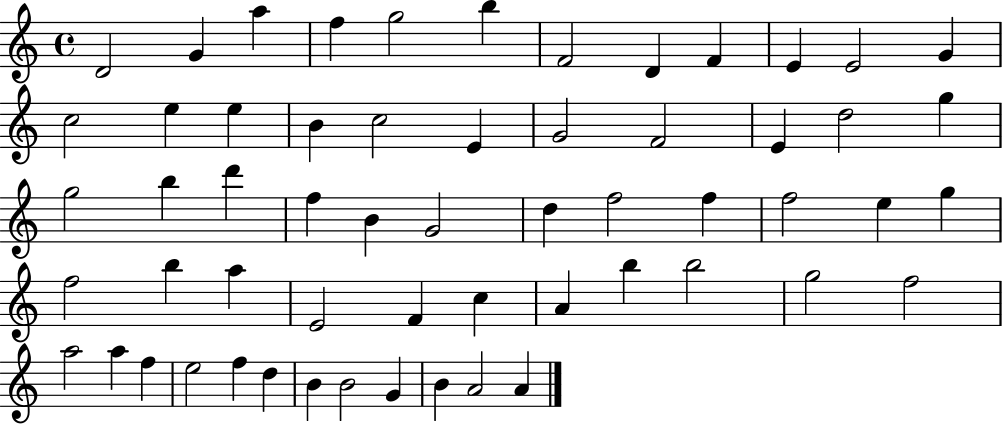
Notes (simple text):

D4/h G4/q A5/q F5/q G5/h B5/q F4/h D4/q F4/q E4/q E4/h G4/q C5/h E5/q E5/q B4/q C5/h E4/q G4/h F4/h E4/q D5/h G5/q G5/h B5/q D6/q F5/q B4/q G4/h D5/q F5/h F5/q F5/h E5/q G5/q F5/h B5/q A5/q E4/h F4/q C5/q A4/q B5/q B5/h G5/h F5/h A5/h A5/q F5/q E5/h F5/q D5/q B4/q B4/h G4/q B4/q A4/h A4/q